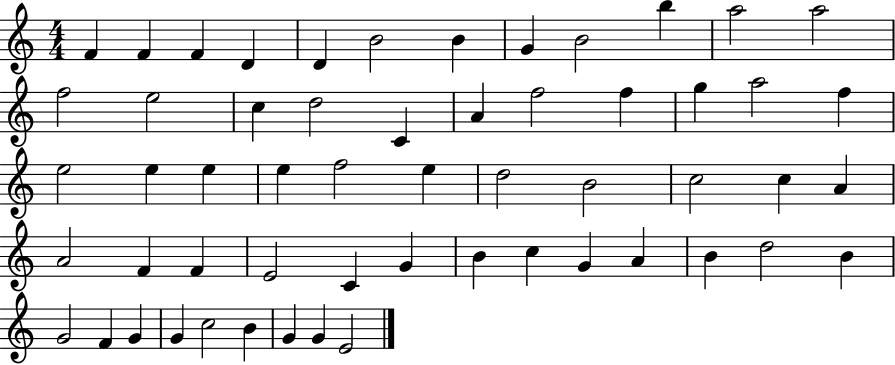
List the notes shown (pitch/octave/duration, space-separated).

F4/q F4/q F4/q D4/q D4/q B4/h B4/q G4/q B4/h B5/q A5/h A5/h F5/h E5/h C5/q D5/h C4/q A4/q F5/h F5/q G5/q A5/h F5/q E5/h E5/q E5/q E5/q F5/h E5/q D5/h B4/h C5/h C5/q A4/q A4/h F4/q F4/q E4/h C4/q G4/q B4/q C5/q G4/q A4/q B4/q D5/h B4/q G4/h F4/q G4/q G4/q C5/h B4/q G4/q G4/q E4/h